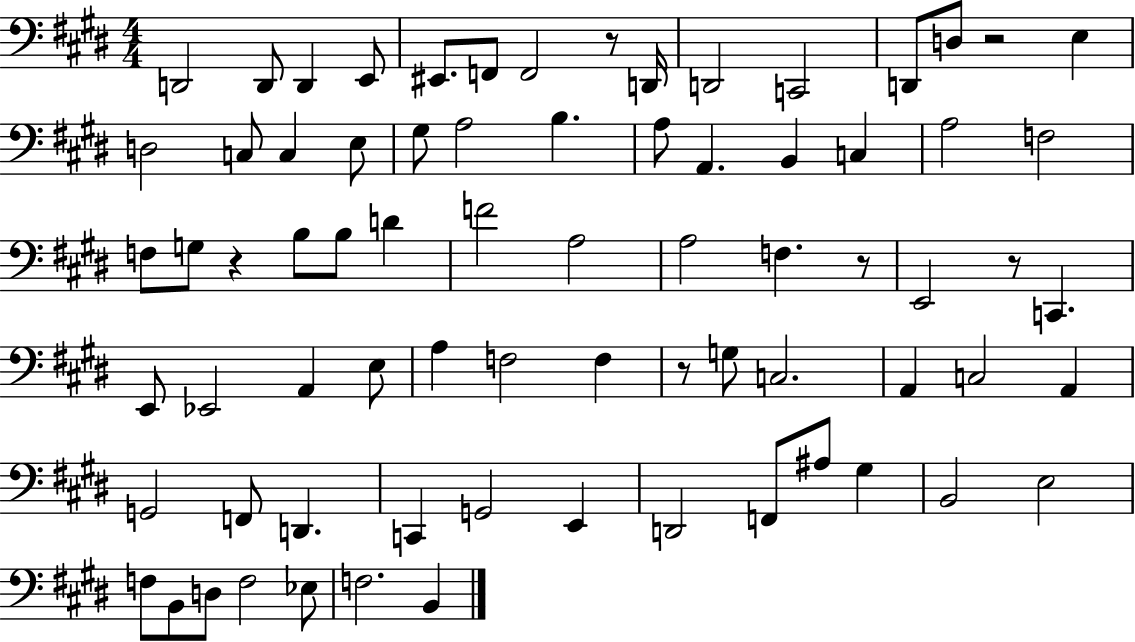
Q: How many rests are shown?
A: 6